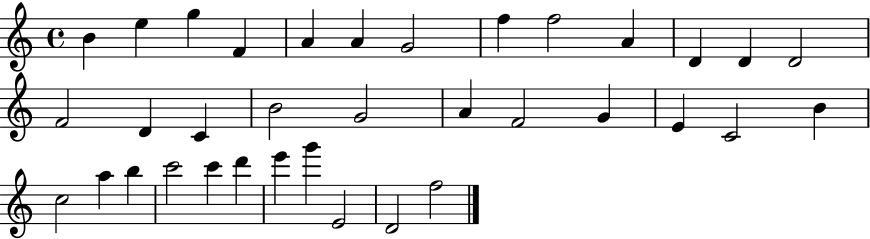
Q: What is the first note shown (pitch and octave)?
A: B4